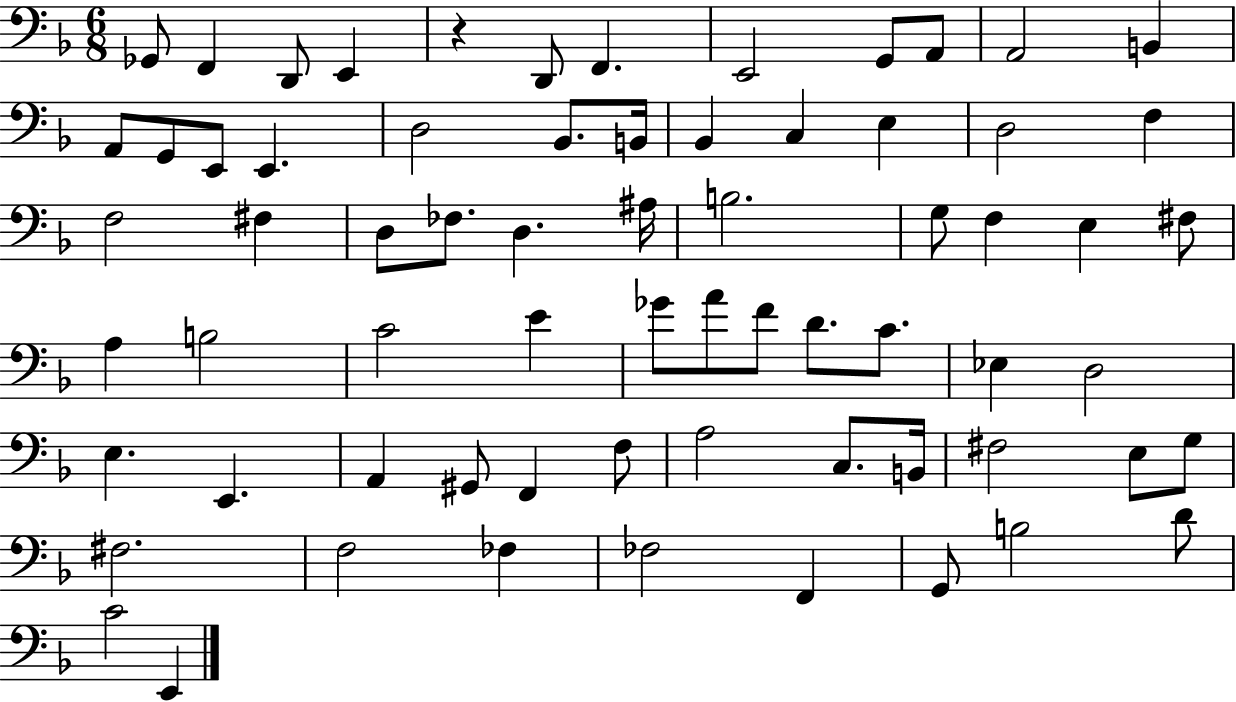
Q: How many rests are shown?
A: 1